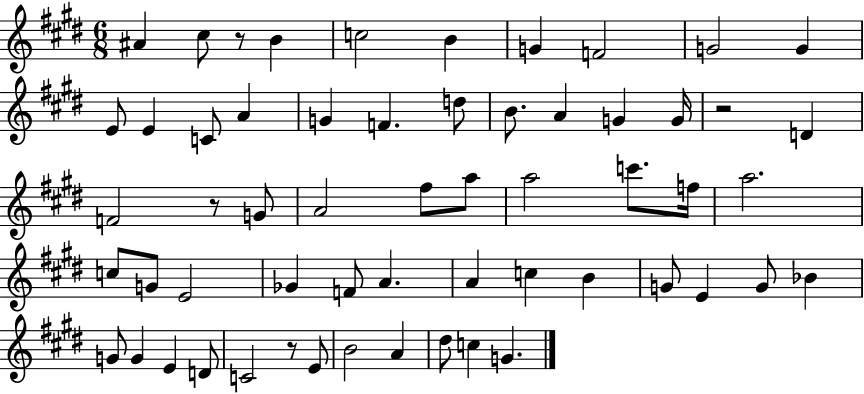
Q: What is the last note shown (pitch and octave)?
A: G4